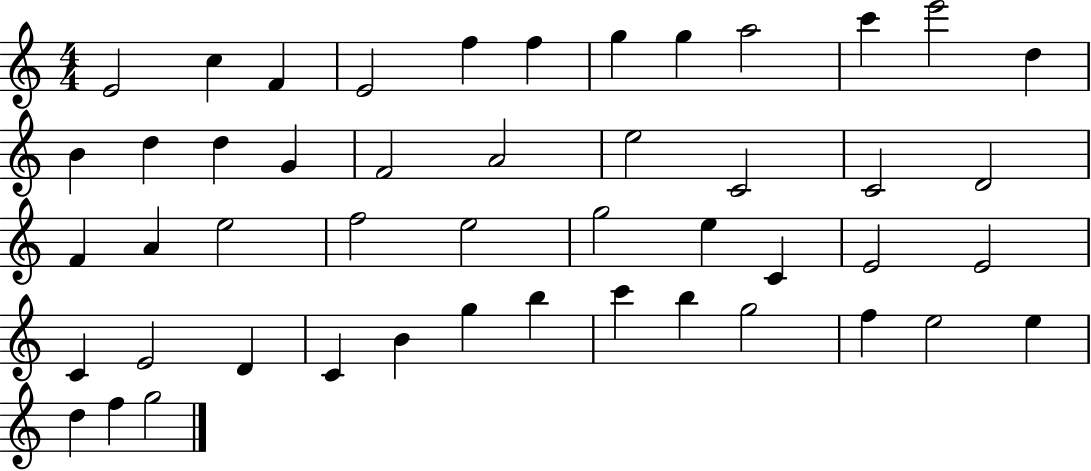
X:1
T:
M:4/4
L:1/8
K:C
E4 c2 F2 | E4 f2 f2 | g2 g2 a4 | c'2 e'4 d2 |
B2 d2 d2 G2 | F4 A4 | e4 C4 | C4 D4 |
F2 A2 e4 | f4 e4 | g4 e2 C2 | E4 E4 |
C2 E4 D2 | C2 B2 g2 b2 | c'2 b2 g4 | f2 e4 e2 |
d2 f2 g4 |]